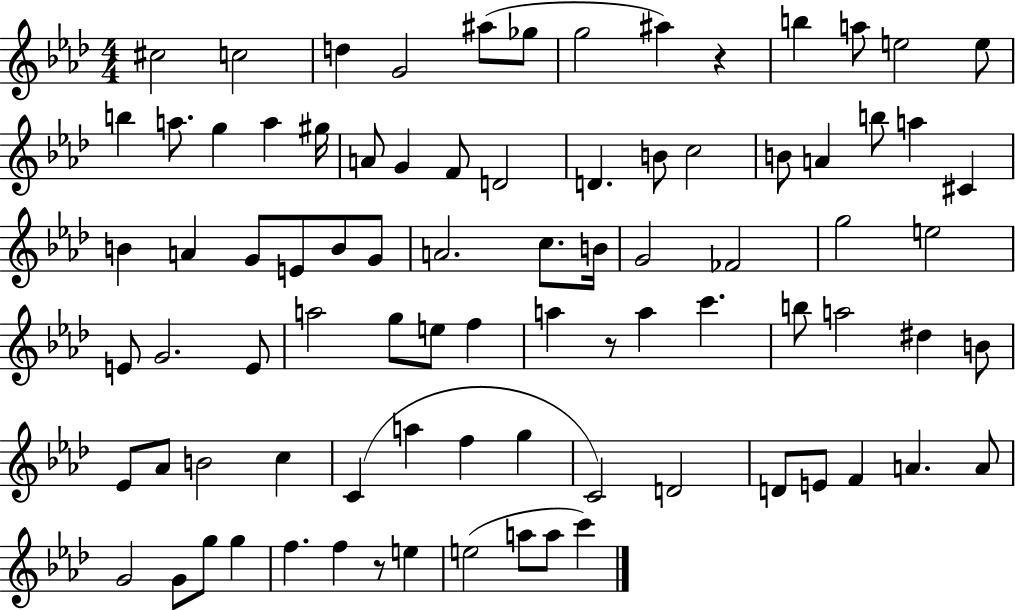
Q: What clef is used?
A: treble